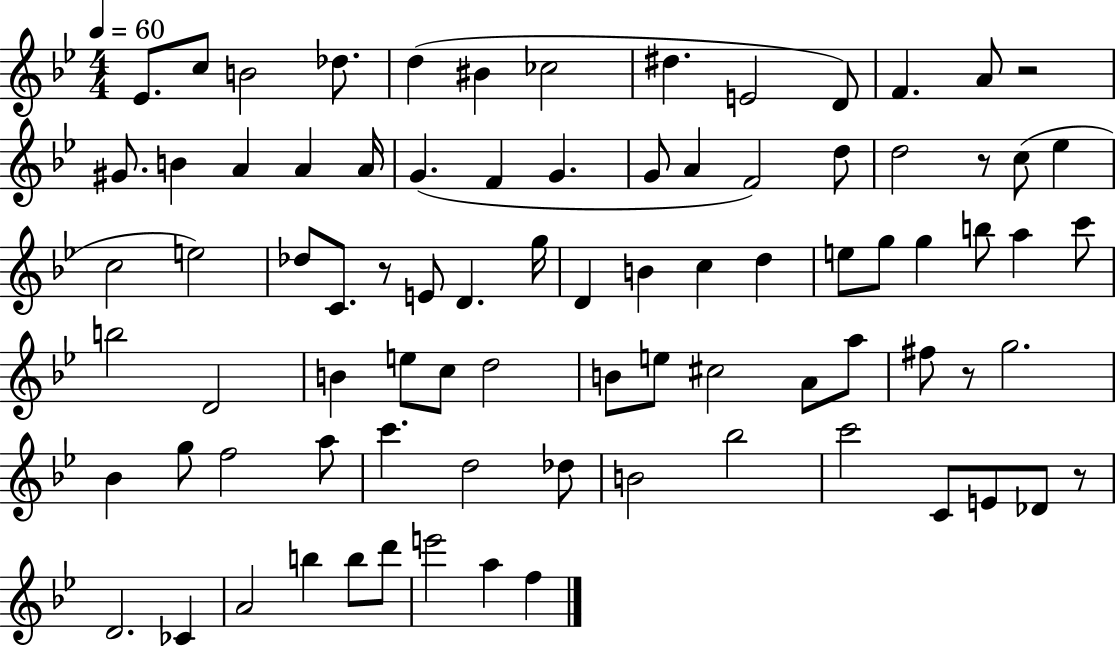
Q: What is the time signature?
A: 4/4